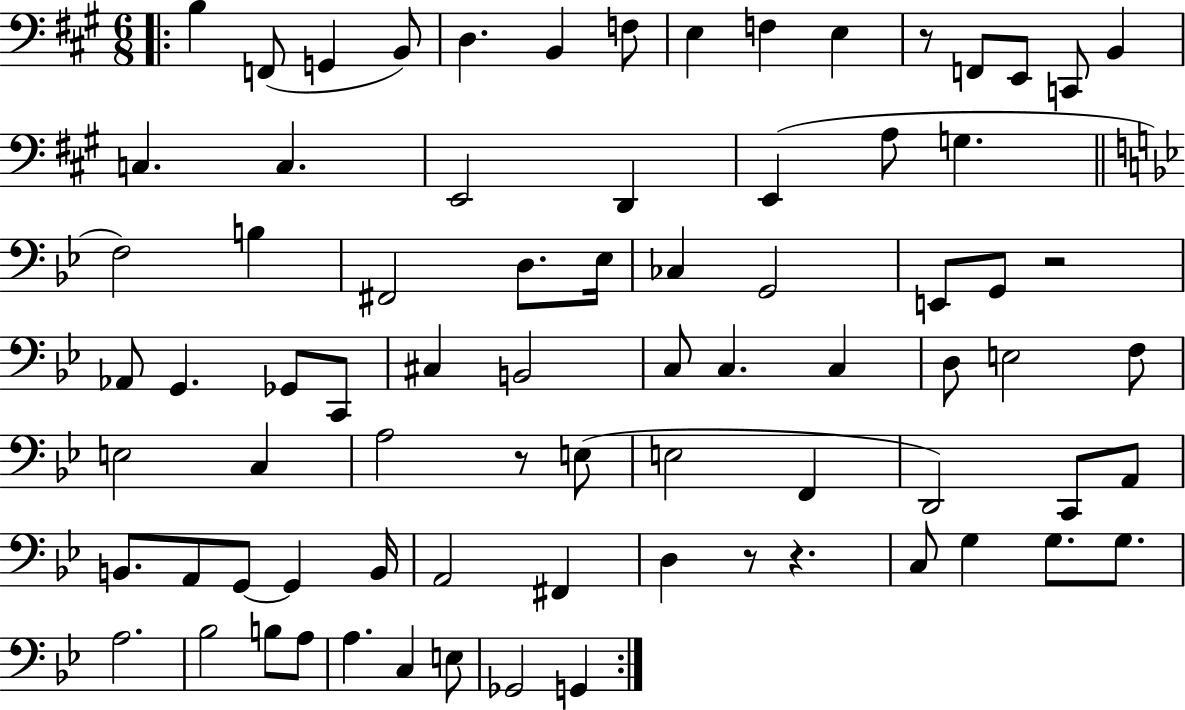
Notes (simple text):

B3/q F2/e G2/q B2/e D3/q. B2/q F3/e E3/q F3/q E3/q R/e F2/e E2/e C2/e B2/q C3/q. C3/q. E2/h D2/q E2/q A3/e G3/q. F3/h B3/q F#2/h D3/e. Eb3/s Cb3/q G2/h E2/e G2/e R/h Ab2/e G2/q. Gb2/e C2/e C#3/q B2/h C3/e C3/q. C3/q D3/e E3/h F3/e E3/h C3/q A3/h R/e E3/e E3/h F2/q D2/h C2/e A2/e B2/e. A2/e G2/e G2/q B2/s A2/h F#2/q D3/q R/e R/q. C3/e G3/q G3/e. G3/e. A3/h. Bb3/h B3/e A3/e A3/q. C3/q E3/e Gb2/h G2/q